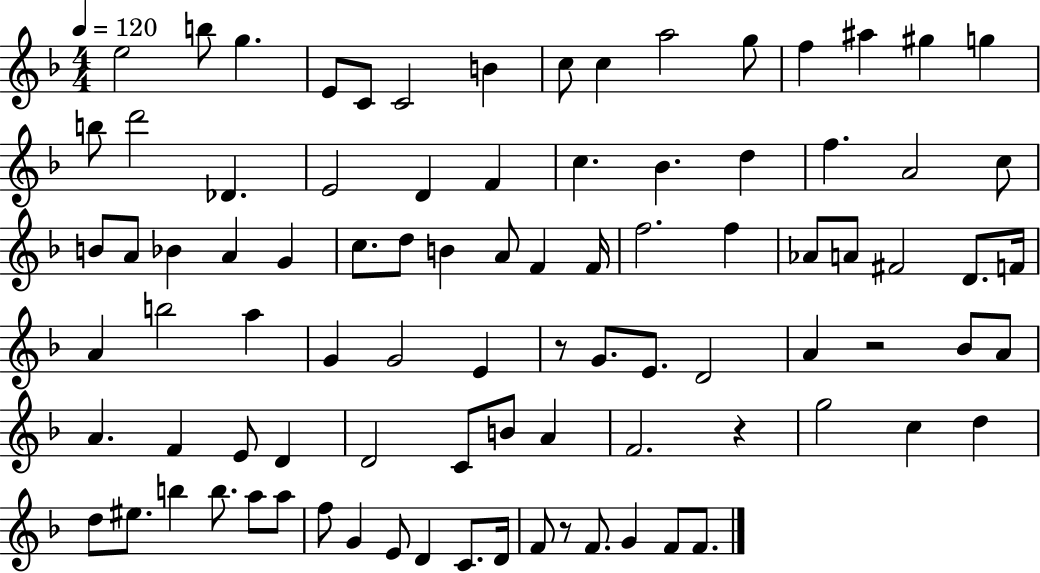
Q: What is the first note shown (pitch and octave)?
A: E5